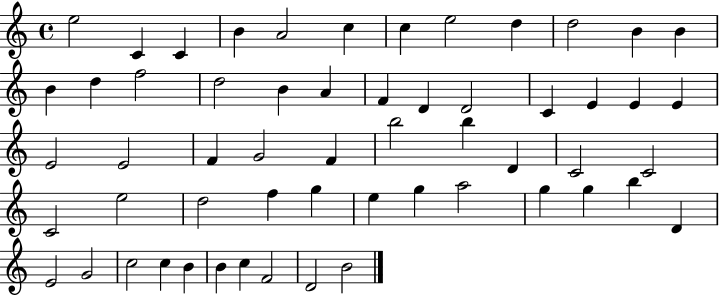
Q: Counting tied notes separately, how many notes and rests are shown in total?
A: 57